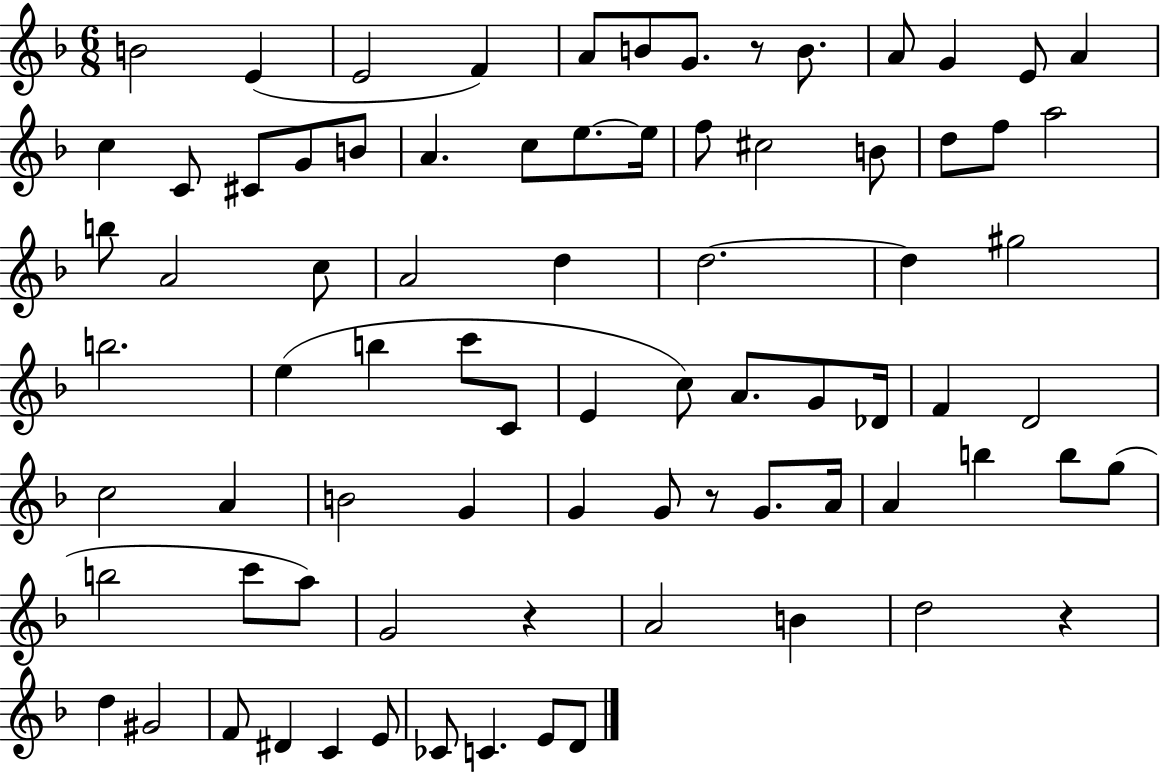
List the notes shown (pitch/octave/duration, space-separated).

B4/h E4/q E4/h F4/q A4/e B4/e G4/e. R/e B4/e. A4/e G4/q E4/e A4/q C5/q C4/e C#4/e G4/e B4/e A4/q. C5/e E5/e. E5/s F5/e C#5/h B4/e D5/e F5/e A5/h B5/e A4/h C5/e A4/h D5/q D5/h. D5/q G#5/h B5/h. E5/q B5/q C6/e C4/e E4/q C5/e A4/e. G4/e Db4/s F4/q D4/h C5/h A4/q B4/h G4/q G4/q G4/e R/e G4/e. A4/s A4/q B5/q B5/e G5/e B5/h C6/e A5/e G4/h R/q A4/h B4/q D5/h R/q D5/q G#4/h F4/e D#4/q C4/q E4/e Cb4/e C4/q. E4/e D4/e